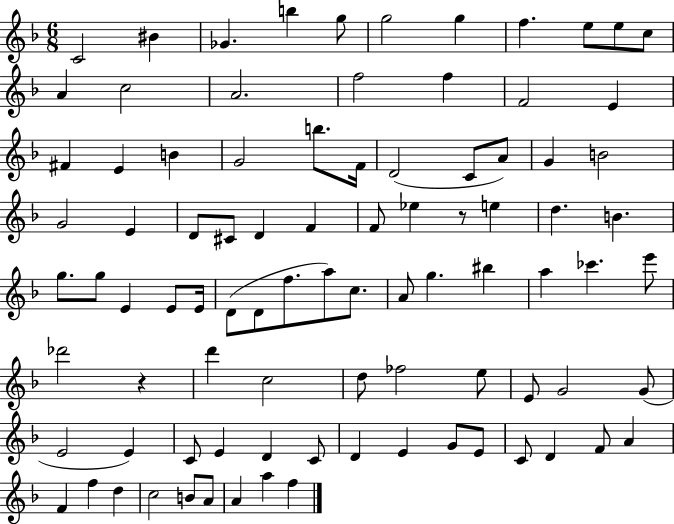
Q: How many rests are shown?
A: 2